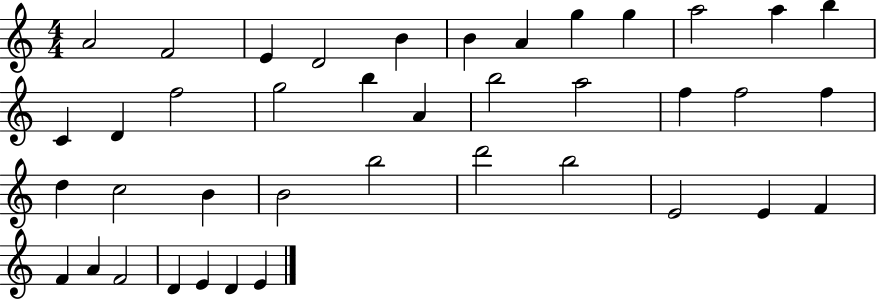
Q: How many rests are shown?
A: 0